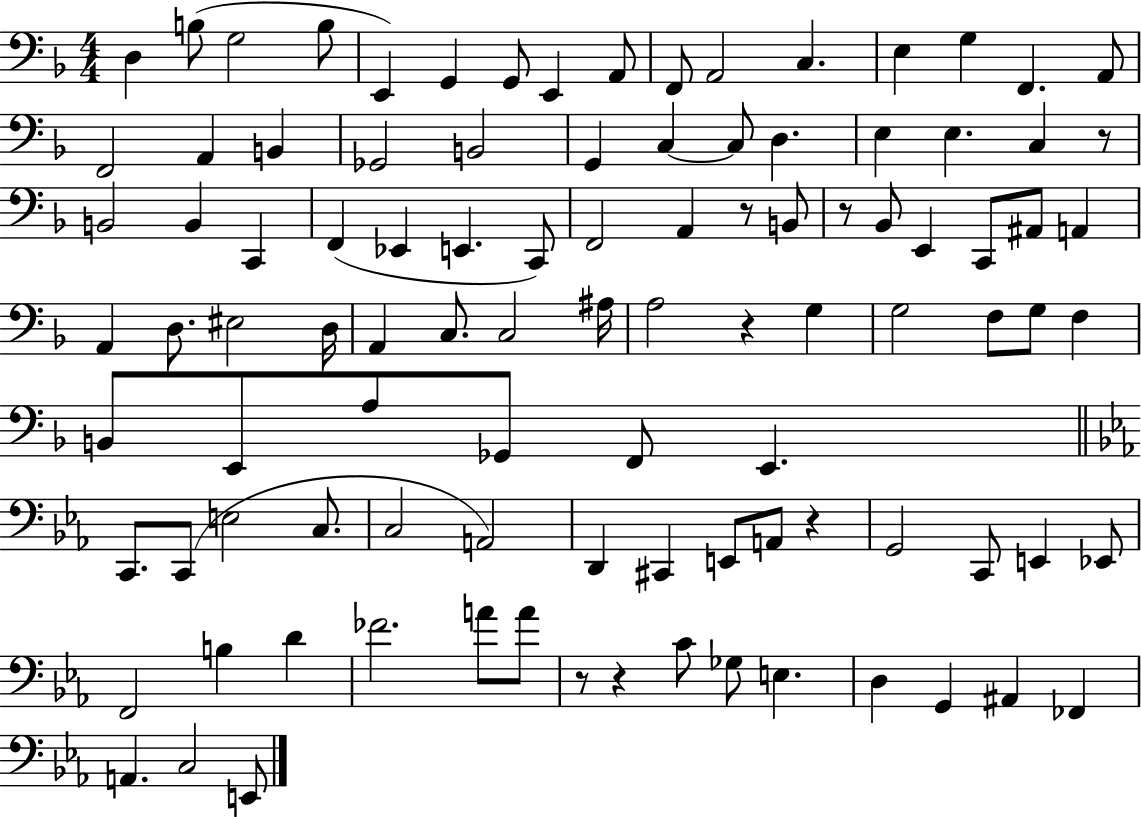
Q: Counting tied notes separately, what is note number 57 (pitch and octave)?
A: F3